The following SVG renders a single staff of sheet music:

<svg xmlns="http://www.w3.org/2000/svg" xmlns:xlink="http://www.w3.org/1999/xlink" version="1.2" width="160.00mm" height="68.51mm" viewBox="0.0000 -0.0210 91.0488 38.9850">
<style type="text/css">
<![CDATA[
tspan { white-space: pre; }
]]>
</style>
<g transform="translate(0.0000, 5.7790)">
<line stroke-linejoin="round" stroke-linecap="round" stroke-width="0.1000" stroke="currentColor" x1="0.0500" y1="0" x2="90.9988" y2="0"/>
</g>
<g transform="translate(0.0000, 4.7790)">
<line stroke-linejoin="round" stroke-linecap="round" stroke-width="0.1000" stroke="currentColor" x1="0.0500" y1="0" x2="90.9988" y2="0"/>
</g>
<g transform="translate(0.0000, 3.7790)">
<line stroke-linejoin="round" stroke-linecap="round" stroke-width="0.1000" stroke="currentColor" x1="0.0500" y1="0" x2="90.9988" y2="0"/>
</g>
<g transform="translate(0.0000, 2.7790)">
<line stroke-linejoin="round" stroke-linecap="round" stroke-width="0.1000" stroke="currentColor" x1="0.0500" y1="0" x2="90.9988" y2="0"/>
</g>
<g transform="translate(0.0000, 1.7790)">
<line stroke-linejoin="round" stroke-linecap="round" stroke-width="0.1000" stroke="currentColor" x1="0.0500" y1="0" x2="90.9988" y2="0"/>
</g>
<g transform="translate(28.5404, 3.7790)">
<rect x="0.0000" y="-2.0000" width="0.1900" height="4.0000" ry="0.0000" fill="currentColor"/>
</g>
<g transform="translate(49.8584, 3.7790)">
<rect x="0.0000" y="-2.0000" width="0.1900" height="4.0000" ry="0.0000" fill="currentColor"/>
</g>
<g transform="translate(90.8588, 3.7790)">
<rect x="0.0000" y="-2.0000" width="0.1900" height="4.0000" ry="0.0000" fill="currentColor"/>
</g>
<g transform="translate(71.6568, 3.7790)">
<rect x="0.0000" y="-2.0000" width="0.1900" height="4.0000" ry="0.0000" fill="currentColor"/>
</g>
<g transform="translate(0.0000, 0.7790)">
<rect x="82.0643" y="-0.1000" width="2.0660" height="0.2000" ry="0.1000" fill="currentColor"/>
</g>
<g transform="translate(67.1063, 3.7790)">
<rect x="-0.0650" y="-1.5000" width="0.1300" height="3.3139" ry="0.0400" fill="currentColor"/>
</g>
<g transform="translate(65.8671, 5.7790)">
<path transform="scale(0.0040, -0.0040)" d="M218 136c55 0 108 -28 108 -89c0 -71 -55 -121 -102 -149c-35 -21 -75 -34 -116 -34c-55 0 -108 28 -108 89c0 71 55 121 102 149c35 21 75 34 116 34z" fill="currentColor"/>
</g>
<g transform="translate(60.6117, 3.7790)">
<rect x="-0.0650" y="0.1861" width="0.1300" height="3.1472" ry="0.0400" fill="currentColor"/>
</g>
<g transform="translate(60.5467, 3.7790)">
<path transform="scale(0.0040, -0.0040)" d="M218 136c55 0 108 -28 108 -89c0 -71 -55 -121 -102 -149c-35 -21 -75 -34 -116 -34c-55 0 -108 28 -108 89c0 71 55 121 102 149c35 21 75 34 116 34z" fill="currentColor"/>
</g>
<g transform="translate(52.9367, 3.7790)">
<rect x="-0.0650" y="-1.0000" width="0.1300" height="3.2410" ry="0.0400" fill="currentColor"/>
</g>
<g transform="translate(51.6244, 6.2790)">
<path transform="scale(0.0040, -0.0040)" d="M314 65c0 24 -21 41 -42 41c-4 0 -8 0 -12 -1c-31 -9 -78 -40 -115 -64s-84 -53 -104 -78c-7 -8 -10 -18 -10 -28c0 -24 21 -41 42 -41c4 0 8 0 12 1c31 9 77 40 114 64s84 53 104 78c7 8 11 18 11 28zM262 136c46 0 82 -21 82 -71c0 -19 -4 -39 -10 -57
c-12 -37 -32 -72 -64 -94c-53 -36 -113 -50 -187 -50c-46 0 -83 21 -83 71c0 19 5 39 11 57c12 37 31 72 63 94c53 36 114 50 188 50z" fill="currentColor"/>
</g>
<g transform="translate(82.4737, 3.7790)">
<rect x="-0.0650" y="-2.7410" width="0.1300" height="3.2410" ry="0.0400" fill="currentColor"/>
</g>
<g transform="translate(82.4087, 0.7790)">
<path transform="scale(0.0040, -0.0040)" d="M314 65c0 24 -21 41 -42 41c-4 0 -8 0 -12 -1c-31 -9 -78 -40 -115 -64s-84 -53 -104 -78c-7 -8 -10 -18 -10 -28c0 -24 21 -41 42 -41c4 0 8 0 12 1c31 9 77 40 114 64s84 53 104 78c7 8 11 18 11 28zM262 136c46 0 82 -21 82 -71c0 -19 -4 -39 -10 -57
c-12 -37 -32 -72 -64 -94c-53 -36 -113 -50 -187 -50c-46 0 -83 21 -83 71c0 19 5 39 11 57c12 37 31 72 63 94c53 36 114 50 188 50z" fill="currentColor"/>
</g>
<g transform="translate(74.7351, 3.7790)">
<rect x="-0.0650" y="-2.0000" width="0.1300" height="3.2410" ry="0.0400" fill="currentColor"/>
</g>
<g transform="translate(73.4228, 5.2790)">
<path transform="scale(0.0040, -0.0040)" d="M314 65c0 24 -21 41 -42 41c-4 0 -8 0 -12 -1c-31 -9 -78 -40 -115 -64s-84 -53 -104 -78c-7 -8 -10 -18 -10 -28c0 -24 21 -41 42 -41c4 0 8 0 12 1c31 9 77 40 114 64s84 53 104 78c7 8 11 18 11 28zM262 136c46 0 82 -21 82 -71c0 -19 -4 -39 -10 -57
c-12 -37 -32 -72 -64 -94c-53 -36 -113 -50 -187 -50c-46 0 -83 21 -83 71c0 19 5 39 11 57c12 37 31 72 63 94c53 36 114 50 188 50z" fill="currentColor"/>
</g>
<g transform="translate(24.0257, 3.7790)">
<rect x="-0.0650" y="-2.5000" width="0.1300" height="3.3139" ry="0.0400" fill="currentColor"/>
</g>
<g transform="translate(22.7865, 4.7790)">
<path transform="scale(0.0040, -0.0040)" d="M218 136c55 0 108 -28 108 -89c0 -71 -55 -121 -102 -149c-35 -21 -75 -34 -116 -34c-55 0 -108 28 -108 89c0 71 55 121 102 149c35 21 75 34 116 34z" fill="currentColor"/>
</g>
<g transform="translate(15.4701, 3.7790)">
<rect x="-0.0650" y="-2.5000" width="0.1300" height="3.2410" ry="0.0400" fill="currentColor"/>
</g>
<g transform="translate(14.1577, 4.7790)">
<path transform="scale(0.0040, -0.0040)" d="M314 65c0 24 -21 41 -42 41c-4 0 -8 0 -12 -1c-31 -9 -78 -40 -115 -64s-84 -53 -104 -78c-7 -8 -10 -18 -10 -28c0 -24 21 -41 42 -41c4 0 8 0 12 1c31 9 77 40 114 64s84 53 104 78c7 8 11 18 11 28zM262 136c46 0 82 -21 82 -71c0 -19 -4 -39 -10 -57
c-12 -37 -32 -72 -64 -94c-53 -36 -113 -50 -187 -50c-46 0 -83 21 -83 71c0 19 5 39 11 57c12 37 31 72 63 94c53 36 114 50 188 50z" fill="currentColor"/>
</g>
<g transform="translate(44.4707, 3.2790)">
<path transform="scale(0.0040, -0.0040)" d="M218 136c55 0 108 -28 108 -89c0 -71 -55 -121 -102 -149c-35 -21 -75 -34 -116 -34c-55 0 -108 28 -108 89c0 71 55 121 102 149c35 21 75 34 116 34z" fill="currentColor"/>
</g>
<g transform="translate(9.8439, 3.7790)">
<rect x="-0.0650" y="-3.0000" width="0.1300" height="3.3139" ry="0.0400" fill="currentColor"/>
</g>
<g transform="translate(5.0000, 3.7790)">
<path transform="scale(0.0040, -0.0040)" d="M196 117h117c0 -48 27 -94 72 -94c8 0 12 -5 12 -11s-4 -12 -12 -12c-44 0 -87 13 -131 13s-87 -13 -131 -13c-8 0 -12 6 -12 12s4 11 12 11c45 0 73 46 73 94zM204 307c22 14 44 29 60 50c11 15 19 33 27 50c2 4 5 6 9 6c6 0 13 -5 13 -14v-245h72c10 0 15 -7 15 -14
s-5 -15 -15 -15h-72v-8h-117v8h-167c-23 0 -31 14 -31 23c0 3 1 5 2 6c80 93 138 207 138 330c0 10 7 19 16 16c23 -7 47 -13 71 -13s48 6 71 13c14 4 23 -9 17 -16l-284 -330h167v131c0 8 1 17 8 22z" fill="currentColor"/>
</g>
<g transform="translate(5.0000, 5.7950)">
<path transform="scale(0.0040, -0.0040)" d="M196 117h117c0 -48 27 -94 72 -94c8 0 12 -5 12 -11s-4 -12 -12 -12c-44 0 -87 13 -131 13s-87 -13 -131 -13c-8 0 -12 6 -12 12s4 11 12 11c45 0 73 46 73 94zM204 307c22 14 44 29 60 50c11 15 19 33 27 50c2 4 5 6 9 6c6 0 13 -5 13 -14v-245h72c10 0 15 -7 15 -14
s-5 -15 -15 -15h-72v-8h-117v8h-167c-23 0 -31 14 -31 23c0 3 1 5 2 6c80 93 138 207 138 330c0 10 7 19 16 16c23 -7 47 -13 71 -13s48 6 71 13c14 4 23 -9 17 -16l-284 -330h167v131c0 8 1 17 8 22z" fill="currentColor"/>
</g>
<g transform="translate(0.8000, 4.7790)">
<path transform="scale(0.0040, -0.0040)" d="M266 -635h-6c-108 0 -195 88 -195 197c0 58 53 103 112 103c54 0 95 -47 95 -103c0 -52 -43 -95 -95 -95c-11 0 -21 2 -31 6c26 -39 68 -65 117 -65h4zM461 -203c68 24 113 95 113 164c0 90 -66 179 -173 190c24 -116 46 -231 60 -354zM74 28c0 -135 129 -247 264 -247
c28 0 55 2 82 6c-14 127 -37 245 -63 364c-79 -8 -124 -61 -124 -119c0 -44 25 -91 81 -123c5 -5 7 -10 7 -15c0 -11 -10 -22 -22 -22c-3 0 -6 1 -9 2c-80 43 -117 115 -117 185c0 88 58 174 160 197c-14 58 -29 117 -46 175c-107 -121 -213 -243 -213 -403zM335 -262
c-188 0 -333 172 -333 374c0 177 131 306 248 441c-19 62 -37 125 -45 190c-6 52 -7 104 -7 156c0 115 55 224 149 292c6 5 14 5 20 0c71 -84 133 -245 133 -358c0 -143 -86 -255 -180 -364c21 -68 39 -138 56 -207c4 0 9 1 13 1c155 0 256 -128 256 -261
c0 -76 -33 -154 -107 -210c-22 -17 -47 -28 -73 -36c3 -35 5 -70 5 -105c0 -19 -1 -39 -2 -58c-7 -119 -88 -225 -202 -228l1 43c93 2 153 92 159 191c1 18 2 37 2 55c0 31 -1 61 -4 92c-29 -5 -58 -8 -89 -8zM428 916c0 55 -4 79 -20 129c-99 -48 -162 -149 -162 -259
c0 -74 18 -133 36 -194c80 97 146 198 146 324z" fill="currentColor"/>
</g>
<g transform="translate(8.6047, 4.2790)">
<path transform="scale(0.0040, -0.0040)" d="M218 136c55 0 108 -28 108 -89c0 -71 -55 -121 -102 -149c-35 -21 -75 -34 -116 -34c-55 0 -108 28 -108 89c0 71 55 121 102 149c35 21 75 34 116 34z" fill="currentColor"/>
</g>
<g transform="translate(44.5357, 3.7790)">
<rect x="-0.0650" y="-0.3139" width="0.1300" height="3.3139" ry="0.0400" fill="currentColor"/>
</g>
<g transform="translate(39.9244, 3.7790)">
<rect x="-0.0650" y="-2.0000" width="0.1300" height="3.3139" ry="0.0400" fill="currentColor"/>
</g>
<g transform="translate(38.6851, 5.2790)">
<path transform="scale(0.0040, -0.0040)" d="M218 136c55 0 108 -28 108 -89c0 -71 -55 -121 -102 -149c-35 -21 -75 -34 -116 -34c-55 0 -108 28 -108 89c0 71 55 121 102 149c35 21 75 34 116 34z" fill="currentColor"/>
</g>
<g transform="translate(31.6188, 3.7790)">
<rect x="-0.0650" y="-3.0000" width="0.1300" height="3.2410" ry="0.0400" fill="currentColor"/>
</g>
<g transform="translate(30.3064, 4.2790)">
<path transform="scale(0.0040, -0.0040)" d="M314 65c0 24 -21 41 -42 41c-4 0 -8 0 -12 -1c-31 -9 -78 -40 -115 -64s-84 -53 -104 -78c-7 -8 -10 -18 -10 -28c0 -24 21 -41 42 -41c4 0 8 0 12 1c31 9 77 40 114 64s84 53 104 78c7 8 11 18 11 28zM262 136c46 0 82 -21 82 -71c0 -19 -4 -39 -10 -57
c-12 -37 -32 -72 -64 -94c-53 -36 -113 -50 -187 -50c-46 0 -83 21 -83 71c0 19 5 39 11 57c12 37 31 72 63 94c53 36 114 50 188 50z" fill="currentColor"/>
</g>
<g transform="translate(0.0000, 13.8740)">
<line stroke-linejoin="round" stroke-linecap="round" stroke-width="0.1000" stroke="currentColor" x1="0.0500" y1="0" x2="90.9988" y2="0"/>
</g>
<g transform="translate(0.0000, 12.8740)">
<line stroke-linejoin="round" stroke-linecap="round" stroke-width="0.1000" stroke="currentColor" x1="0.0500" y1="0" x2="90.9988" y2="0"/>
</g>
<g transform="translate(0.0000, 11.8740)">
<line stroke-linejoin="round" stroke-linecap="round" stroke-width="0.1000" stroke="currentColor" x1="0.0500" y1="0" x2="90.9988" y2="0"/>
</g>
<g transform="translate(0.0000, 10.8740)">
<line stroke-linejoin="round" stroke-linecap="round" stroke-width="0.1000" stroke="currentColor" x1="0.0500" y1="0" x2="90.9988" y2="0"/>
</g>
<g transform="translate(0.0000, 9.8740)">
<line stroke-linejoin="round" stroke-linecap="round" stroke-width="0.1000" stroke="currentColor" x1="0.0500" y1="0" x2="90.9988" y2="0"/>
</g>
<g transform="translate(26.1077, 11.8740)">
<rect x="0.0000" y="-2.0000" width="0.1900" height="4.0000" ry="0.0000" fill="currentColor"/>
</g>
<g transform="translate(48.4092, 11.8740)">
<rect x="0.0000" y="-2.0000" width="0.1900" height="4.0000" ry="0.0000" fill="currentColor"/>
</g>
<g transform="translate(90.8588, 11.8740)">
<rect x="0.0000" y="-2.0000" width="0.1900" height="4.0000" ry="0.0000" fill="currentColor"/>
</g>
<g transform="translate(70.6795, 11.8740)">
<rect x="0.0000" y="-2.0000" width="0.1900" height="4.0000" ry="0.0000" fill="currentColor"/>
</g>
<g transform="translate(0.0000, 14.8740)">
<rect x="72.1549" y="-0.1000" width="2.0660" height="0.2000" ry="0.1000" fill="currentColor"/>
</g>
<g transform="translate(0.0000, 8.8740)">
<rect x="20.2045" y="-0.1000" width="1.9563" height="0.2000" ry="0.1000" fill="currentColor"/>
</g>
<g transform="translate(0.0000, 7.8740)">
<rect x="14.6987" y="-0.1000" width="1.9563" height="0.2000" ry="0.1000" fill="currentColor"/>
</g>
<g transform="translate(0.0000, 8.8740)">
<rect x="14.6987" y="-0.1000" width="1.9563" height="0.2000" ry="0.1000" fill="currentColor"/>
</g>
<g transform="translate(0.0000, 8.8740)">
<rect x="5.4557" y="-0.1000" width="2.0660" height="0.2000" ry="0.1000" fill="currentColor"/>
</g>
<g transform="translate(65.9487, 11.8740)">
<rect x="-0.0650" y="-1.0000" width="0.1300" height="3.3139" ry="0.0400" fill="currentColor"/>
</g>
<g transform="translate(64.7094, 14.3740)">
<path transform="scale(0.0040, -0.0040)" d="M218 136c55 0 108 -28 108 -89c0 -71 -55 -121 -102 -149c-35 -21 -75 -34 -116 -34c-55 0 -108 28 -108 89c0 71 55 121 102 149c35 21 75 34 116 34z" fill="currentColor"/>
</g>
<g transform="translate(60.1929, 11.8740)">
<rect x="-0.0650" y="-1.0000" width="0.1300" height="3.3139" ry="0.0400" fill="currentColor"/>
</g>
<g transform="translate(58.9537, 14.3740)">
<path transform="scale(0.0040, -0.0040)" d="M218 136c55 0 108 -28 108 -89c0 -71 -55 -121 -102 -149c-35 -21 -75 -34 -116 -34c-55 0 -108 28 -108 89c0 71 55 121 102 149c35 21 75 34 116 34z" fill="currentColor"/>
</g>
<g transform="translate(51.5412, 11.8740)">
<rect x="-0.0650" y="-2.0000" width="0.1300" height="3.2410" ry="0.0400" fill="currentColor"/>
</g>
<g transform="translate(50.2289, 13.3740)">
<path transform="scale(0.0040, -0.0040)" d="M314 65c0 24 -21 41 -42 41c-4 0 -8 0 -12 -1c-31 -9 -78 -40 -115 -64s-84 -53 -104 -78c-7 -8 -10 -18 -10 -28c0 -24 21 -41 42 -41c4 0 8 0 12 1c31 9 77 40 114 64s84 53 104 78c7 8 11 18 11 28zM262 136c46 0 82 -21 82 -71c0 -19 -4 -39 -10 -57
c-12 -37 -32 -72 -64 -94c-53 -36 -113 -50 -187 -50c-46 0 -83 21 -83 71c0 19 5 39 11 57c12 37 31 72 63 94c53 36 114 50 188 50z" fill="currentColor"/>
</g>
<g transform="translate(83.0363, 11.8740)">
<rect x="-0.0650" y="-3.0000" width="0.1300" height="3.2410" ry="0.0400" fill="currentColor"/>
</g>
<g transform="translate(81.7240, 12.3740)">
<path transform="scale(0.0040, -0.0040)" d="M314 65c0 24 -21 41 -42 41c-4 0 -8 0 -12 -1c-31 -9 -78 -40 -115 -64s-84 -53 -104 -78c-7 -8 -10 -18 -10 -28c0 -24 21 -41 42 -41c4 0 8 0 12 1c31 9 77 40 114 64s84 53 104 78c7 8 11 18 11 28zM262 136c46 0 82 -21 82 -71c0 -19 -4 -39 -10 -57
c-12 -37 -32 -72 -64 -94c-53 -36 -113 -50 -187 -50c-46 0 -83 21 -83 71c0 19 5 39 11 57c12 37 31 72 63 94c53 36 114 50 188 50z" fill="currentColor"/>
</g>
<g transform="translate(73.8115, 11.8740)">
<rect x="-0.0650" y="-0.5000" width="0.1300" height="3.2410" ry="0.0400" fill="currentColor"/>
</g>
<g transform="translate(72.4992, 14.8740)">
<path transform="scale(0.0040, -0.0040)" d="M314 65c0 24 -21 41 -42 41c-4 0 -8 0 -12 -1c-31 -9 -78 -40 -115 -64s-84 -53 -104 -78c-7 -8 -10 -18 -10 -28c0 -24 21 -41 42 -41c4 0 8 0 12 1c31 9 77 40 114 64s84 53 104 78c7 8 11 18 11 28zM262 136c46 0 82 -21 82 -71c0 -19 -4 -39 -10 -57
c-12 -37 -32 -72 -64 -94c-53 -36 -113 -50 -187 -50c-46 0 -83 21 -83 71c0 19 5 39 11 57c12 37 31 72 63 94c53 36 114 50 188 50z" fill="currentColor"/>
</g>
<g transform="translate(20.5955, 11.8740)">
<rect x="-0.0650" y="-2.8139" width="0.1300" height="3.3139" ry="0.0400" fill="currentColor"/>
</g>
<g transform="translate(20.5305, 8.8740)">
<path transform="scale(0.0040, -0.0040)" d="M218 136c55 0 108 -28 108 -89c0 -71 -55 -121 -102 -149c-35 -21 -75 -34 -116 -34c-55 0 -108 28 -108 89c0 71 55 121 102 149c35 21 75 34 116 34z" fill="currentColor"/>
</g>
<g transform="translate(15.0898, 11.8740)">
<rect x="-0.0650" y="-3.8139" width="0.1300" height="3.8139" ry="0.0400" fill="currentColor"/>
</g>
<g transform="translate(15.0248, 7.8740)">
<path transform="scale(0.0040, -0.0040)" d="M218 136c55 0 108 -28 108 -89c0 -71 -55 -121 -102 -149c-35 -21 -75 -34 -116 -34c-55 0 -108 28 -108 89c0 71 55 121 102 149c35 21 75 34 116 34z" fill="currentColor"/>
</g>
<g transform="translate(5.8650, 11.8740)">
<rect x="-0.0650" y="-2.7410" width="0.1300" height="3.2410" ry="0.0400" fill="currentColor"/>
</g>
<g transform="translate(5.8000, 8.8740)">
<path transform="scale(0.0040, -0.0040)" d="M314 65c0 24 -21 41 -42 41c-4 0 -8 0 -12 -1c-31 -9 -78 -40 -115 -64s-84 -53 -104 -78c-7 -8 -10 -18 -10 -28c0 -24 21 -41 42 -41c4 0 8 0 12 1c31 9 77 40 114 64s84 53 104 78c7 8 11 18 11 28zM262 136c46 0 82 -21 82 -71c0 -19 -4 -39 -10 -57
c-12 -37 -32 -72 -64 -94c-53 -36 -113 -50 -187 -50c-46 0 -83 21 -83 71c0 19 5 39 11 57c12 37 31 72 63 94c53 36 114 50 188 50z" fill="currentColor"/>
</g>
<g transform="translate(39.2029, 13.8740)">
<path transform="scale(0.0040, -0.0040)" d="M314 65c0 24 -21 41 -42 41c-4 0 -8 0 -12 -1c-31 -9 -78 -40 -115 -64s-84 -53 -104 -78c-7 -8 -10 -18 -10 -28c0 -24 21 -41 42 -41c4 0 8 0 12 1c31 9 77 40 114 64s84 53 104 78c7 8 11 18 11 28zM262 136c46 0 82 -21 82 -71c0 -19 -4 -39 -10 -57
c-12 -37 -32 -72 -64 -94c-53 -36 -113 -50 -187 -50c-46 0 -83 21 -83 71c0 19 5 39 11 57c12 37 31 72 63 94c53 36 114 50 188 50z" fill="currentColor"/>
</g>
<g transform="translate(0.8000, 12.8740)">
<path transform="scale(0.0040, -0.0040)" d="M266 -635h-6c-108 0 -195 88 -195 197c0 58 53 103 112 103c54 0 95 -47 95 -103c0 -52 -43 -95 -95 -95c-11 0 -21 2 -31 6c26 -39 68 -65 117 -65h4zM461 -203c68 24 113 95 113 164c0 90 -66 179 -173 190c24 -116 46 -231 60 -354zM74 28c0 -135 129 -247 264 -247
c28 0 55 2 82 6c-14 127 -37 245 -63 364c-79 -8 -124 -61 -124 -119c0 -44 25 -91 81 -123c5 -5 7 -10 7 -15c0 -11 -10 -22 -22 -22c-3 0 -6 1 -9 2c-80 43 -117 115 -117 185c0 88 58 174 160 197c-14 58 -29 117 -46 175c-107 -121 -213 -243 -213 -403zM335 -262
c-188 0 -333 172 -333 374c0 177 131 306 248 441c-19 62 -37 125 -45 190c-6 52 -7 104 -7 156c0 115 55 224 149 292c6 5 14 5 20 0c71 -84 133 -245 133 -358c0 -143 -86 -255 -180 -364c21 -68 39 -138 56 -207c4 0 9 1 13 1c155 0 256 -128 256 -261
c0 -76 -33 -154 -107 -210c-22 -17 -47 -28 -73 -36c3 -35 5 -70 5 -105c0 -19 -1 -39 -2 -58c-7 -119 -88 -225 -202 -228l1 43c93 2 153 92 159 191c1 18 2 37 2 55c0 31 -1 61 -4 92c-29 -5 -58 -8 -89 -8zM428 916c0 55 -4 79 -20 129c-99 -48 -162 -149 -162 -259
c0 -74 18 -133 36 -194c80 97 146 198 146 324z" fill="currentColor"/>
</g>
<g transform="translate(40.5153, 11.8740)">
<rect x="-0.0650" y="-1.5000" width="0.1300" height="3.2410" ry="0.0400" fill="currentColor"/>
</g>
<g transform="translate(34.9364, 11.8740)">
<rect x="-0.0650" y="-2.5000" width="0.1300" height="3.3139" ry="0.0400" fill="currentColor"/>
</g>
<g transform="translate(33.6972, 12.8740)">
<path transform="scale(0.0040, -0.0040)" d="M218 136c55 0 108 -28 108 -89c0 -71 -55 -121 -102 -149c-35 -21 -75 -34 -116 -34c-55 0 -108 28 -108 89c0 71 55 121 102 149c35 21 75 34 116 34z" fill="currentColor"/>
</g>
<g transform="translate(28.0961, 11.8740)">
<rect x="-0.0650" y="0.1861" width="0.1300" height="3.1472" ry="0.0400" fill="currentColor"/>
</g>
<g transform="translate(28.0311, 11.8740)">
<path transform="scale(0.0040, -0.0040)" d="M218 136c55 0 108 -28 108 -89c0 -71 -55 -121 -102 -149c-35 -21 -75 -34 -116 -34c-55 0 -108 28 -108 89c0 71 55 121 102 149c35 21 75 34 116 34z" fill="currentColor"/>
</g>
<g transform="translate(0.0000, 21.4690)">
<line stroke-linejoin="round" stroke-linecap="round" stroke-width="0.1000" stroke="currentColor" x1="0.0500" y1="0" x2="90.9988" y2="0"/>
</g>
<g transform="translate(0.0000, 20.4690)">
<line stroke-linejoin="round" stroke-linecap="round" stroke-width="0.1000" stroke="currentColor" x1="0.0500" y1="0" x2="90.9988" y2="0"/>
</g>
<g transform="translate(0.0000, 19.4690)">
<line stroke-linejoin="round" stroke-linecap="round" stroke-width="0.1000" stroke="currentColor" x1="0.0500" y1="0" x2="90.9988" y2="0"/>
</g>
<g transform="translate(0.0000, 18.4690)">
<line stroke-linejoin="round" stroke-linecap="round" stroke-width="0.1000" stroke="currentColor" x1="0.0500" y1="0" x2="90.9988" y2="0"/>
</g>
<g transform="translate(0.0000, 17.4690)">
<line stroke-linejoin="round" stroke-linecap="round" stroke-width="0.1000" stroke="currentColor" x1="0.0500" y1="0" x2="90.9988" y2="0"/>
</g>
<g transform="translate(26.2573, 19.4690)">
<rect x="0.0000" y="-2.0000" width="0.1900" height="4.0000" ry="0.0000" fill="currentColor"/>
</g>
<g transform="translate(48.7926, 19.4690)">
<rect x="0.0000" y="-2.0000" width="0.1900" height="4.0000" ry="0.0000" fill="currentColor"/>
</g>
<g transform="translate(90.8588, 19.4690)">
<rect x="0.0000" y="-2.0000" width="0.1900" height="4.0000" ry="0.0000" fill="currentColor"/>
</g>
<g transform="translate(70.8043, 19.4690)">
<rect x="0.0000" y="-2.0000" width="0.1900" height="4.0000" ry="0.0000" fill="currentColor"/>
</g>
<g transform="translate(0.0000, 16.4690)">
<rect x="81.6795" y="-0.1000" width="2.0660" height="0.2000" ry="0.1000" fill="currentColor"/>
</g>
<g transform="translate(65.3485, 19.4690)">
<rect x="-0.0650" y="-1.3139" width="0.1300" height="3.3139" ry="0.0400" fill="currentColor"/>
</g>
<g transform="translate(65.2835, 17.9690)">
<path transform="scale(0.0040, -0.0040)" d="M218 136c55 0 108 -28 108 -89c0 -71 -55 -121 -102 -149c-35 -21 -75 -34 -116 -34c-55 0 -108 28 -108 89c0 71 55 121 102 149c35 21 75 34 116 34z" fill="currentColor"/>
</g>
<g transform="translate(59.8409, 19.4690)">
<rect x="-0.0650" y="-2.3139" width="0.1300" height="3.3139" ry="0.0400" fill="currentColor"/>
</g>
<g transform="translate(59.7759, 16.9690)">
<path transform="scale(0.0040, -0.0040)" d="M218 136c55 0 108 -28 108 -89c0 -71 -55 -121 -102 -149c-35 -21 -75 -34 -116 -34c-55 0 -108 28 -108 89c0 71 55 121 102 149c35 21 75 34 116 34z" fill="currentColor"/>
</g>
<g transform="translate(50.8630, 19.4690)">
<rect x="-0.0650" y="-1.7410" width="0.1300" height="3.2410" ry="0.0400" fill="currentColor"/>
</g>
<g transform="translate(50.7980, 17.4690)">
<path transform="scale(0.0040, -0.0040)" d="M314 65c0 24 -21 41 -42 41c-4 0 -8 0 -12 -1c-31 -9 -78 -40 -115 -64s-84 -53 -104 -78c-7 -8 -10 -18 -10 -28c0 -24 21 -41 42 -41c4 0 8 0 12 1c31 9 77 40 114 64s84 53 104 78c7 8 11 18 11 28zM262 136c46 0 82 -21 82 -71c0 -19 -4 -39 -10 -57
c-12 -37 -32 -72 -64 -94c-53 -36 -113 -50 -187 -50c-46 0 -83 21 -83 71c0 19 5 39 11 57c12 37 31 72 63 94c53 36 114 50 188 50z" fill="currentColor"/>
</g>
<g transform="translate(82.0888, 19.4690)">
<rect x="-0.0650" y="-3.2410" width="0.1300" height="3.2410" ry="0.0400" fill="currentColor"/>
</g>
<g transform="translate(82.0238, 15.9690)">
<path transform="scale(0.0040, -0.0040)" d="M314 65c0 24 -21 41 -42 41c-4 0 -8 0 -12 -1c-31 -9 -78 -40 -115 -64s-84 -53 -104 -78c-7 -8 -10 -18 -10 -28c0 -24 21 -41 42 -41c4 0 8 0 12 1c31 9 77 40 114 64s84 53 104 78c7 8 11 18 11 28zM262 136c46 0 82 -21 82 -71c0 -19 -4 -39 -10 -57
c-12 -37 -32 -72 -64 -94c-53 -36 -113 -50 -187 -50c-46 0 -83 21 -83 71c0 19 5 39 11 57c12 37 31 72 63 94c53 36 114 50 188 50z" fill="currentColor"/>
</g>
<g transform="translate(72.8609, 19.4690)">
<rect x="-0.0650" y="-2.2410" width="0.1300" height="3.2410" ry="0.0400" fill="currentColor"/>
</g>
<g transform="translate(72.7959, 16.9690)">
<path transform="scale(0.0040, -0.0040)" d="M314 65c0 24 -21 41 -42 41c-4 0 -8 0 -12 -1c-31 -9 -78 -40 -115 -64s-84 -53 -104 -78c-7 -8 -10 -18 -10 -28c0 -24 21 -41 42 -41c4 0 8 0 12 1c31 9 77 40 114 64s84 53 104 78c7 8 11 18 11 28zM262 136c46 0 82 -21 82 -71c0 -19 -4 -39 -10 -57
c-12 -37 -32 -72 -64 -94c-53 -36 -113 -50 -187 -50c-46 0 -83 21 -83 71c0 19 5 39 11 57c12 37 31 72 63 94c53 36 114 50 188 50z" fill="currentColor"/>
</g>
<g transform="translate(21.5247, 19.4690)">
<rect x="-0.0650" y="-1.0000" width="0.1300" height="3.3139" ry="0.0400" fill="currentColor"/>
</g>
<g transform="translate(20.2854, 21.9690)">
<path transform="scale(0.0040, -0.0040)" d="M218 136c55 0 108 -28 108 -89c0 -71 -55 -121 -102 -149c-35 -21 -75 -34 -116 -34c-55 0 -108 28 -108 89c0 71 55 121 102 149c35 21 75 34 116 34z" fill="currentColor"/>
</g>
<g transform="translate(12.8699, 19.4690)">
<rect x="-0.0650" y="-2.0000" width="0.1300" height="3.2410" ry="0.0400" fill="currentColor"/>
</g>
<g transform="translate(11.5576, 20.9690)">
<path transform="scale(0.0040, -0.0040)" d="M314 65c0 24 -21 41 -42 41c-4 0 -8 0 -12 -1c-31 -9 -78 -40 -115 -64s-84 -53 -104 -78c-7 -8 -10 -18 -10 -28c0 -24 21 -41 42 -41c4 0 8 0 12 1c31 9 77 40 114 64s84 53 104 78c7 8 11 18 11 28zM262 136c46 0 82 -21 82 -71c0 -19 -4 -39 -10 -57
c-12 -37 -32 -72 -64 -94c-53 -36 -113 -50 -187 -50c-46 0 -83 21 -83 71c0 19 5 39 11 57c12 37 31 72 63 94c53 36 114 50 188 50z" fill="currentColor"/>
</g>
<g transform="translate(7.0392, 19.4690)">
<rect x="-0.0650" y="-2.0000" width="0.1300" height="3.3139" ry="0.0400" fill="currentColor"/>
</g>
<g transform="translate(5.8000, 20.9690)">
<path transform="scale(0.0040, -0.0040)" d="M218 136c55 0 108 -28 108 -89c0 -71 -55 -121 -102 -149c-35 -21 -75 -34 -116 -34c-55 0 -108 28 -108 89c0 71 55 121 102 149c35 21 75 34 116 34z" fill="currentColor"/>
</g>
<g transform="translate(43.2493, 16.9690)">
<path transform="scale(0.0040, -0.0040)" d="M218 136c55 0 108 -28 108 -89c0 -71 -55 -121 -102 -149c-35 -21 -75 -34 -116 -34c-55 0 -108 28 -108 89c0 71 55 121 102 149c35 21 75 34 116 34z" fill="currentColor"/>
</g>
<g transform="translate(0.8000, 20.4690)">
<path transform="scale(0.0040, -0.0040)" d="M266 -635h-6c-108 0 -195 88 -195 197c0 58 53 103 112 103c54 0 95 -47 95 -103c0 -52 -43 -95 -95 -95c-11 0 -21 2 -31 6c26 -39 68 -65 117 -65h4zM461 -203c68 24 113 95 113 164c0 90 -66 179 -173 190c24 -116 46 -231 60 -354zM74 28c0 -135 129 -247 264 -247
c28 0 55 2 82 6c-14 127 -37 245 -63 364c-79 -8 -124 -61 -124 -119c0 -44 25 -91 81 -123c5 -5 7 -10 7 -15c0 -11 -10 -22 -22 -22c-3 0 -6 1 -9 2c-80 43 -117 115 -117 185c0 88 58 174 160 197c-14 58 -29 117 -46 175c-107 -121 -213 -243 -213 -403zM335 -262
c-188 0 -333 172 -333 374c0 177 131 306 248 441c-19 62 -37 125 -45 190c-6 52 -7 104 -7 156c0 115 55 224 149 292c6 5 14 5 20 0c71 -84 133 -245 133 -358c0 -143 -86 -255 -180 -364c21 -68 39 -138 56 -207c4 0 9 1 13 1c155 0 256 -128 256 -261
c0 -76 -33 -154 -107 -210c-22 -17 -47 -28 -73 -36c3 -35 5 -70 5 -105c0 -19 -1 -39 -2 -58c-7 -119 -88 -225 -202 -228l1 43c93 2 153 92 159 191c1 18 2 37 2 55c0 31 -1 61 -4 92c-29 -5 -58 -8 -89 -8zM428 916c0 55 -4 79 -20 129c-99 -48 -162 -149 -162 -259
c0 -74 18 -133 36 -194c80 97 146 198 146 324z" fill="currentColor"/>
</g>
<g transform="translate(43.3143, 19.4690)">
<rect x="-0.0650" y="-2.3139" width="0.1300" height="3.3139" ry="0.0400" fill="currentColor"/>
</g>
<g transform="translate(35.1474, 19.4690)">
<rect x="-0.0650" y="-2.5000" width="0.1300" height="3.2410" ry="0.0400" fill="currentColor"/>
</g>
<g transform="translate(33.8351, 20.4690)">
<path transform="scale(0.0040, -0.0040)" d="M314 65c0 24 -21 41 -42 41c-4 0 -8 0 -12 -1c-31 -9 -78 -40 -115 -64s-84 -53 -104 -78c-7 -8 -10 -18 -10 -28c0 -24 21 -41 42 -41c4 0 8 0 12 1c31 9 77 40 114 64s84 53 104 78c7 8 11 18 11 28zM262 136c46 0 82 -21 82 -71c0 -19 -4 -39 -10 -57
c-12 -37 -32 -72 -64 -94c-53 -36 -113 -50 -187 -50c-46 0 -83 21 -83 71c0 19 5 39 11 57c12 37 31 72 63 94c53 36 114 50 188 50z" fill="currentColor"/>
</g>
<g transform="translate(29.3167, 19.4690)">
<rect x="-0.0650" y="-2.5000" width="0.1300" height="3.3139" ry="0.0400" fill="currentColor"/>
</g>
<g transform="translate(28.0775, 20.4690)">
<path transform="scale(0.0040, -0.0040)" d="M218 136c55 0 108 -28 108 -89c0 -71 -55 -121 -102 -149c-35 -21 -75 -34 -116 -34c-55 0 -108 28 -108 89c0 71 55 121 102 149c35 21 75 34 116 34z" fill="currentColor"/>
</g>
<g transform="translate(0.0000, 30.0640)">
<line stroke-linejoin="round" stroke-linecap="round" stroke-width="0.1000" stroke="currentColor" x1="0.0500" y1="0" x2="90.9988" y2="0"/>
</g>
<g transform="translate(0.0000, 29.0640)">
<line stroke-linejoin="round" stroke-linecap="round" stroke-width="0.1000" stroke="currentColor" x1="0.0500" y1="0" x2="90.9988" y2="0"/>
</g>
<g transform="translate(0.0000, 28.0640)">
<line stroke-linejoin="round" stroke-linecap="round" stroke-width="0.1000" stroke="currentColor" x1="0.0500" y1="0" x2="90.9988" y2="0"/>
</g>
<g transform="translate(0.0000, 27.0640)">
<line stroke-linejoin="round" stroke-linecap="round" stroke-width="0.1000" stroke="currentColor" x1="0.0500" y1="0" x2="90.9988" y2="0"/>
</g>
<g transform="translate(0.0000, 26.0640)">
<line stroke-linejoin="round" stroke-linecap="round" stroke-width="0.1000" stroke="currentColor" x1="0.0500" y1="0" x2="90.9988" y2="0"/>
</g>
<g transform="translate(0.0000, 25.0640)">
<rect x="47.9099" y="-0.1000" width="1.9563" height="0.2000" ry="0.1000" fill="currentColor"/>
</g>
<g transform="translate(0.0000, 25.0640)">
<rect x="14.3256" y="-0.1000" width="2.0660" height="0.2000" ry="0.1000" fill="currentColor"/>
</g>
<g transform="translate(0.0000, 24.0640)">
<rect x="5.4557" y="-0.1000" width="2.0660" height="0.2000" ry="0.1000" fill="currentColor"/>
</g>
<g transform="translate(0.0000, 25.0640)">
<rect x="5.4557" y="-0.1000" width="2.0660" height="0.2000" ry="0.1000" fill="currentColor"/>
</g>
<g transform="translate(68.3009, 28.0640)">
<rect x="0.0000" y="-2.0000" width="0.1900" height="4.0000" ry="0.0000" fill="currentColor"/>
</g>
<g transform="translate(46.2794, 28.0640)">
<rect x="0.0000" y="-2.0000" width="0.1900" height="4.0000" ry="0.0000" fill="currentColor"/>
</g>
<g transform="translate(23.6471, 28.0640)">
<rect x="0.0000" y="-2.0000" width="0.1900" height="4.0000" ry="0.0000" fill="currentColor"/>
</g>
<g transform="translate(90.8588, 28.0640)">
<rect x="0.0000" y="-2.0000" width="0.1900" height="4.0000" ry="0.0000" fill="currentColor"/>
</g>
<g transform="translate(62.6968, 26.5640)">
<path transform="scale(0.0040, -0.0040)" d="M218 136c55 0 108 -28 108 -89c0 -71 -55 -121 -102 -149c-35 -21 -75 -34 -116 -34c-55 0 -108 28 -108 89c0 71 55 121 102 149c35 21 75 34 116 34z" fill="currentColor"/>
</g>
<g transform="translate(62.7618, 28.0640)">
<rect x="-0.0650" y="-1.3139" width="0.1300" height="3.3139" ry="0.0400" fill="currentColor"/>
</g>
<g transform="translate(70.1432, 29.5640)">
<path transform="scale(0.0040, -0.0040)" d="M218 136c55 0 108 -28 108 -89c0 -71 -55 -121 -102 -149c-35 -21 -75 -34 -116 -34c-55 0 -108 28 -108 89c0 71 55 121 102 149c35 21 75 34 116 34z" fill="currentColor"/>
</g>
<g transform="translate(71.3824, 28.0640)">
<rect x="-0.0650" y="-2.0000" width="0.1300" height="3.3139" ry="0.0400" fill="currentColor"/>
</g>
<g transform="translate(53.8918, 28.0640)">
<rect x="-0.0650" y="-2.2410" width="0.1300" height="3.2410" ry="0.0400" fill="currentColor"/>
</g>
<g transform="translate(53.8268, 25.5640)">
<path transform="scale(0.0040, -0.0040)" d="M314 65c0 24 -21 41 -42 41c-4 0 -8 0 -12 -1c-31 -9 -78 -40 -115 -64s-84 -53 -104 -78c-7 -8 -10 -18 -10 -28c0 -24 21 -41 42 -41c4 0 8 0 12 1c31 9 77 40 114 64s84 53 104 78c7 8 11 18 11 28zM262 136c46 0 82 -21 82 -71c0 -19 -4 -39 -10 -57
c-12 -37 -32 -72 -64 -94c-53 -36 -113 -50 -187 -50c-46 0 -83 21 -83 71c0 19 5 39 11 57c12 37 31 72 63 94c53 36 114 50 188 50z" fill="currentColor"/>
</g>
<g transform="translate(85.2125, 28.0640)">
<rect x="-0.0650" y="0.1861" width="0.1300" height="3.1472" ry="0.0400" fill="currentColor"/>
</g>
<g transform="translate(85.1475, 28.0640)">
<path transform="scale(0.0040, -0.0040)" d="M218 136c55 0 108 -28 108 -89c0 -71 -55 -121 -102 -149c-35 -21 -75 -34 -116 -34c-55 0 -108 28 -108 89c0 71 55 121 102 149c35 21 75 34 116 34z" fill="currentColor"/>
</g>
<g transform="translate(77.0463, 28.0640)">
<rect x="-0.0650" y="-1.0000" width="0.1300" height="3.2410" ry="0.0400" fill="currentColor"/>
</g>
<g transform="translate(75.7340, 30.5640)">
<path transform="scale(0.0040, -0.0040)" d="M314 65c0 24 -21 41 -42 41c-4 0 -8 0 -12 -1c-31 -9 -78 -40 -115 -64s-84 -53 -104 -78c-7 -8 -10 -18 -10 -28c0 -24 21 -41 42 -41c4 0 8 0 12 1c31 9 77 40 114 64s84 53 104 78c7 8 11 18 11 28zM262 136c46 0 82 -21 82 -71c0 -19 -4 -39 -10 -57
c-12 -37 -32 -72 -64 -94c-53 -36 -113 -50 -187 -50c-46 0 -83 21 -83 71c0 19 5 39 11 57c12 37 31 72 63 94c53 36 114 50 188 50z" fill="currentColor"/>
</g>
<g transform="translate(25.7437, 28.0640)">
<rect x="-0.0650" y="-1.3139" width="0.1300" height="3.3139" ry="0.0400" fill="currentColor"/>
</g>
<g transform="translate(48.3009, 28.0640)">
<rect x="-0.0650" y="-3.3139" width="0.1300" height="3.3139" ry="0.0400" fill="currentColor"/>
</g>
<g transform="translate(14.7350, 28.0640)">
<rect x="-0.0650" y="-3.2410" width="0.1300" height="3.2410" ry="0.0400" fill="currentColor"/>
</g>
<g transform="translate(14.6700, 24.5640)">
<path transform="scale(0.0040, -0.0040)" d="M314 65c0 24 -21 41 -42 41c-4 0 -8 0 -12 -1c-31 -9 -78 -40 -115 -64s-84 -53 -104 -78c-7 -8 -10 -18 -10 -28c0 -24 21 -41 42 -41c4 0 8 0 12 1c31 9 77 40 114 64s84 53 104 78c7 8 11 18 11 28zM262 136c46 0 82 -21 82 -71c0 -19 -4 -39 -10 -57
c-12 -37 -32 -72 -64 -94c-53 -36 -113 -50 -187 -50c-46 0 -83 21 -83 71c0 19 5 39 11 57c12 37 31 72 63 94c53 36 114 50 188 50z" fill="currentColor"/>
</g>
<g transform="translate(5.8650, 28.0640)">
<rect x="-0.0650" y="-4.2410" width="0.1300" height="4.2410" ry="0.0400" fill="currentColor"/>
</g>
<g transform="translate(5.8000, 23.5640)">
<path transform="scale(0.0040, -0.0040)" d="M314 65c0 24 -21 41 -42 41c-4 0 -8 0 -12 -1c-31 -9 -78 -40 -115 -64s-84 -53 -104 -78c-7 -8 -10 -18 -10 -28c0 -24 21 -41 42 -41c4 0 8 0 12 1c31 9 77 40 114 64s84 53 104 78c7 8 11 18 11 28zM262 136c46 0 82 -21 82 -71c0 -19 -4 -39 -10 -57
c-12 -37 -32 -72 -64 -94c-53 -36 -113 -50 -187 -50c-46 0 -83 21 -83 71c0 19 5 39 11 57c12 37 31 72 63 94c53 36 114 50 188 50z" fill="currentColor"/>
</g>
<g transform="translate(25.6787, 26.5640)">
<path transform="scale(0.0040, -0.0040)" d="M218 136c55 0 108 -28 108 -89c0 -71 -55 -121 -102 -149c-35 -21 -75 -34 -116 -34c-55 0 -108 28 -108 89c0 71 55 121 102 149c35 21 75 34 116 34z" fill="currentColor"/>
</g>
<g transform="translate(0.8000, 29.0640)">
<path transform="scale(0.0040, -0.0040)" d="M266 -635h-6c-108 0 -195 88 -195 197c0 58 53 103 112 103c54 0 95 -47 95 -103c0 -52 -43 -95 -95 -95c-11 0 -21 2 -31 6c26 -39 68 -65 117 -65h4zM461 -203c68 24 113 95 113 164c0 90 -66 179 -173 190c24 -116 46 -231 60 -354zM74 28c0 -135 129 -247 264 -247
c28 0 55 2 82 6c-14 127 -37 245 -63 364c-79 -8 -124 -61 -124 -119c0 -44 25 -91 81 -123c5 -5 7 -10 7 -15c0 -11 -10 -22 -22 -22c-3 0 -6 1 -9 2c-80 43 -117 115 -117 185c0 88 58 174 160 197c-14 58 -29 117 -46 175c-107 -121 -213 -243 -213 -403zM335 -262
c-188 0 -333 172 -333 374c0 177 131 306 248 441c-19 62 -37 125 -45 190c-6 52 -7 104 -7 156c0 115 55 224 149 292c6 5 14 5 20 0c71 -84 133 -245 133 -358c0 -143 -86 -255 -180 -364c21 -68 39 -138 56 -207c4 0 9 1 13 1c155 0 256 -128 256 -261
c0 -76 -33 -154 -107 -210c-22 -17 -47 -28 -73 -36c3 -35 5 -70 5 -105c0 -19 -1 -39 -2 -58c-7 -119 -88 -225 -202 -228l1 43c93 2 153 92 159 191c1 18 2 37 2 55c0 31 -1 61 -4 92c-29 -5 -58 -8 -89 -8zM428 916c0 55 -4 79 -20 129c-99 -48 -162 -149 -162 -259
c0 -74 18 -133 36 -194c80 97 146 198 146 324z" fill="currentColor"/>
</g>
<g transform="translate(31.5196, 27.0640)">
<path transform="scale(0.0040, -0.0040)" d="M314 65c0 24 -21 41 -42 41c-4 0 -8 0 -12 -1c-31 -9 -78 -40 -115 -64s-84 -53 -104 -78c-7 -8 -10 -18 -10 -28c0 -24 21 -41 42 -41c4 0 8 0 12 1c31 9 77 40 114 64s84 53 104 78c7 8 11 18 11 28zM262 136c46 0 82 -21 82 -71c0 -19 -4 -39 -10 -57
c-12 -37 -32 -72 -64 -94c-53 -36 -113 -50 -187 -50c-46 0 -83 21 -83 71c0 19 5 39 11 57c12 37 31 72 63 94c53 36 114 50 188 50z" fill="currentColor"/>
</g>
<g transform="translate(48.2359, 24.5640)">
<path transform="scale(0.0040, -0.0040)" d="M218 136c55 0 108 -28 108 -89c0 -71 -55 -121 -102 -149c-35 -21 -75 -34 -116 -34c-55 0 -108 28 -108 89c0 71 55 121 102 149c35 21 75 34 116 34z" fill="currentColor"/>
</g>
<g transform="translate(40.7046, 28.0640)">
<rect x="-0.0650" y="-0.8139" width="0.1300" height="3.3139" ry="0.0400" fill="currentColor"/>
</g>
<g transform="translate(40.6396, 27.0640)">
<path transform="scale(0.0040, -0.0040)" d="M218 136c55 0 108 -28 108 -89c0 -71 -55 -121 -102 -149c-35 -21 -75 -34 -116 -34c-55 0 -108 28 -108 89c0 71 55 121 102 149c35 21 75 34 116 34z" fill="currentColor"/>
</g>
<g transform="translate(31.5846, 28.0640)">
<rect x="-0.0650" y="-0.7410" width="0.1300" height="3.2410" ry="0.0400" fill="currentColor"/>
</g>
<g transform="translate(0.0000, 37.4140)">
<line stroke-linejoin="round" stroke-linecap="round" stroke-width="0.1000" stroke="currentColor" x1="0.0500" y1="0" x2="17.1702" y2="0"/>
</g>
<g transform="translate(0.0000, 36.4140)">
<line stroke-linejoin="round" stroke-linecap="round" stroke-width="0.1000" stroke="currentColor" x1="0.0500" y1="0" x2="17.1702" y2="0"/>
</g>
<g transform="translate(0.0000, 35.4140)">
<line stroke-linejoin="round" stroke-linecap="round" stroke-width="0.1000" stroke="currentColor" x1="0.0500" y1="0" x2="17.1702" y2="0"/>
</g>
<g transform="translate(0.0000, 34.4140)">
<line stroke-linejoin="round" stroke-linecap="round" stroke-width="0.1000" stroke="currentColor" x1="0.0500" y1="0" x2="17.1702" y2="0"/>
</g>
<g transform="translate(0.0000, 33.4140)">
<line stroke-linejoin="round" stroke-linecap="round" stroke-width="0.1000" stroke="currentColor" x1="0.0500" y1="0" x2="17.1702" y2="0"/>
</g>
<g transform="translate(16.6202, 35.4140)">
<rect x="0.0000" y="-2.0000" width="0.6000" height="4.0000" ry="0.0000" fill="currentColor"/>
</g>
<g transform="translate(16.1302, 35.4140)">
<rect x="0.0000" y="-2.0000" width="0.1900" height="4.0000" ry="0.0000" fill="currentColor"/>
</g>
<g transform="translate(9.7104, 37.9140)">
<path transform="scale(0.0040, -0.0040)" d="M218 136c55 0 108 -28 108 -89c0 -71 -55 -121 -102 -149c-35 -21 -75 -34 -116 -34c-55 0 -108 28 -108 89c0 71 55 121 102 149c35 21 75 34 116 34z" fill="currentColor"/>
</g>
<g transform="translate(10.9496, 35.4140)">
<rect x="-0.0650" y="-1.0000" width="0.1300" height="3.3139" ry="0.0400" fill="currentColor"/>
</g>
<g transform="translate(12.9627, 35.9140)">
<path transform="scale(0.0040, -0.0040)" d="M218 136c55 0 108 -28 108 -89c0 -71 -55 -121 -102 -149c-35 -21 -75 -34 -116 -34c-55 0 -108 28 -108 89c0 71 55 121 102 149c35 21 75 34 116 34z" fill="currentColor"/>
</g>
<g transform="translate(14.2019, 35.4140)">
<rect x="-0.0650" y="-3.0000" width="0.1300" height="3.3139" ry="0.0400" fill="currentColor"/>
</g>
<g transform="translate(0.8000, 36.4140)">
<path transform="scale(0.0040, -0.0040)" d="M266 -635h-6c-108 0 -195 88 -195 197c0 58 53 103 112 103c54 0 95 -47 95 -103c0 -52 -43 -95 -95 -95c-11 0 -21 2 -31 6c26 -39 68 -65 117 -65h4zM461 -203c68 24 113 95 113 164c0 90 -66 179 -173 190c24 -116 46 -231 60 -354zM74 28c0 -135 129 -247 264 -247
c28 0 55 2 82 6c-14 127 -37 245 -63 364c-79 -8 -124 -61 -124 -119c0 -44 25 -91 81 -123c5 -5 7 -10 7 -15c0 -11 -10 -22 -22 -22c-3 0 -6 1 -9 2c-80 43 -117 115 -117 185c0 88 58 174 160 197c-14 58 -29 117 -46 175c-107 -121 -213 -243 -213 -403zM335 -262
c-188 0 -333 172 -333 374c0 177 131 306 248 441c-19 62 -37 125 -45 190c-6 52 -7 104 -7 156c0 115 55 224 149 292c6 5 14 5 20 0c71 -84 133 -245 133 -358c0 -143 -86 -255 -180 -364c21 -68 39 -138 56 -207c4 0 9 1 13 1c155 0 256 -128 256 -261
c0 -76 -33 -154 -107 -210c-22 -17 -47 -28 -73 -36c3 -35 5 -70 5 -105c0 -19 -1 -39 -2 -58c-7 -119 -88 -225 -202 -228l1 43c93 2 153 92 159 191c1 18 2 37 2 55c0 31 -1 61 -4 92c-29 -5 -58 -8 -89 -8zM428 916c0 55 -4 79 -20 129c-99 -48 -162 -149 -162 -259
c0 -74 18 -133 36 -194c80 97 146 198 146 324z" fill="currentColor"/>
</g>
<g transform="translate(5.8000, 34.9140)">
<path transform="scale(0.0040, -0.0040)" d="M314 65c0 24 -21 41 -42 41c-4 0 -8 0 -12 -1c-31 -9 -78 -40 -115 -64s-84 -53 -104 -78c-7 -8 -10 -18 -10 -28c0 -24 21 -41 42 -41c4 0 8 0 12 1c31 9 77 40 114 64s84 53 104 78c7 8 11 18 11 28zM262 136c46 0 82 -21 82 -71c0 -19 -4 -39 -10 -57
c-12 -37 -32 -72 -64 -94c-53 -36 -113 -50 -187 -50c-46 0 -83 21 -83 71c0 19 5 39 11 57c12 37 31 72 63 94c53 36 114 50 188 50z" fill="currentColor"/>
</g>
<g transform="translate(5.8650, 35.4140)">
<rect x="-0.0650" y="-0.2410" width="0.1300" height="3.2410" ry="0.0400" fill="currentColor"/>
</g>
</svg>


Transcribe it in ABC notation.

X:1
T:
M:4/4
L:1/8
K:C
A2 G4 G2 | A4 F2 c2 | D4 B2 E2 | F4 a4 |
a4 c'2 a2 | B2 G2 E4 | F4 D2 D2 | C4 A4 |
F2 F4 D2 | G2 G4 g2 | f4 g2 e2 | g4 b4 |
d'4 b4 | e2 d4 d2 | b2 g4 e2 | F2 D4 B2 |
c4 D2 A2 |]